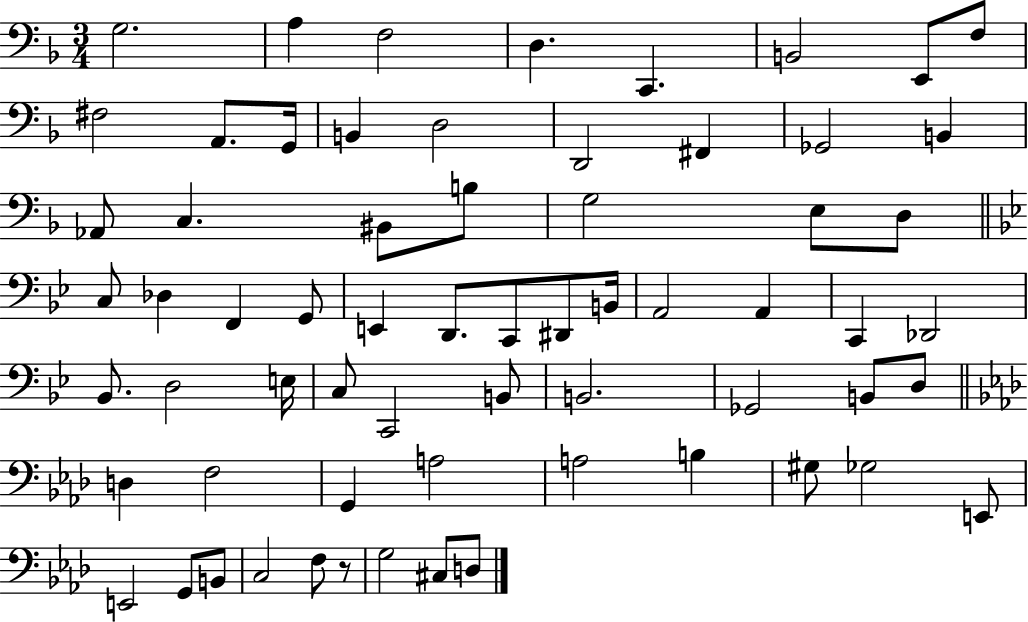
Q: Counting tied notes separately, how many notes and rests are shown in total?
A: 65